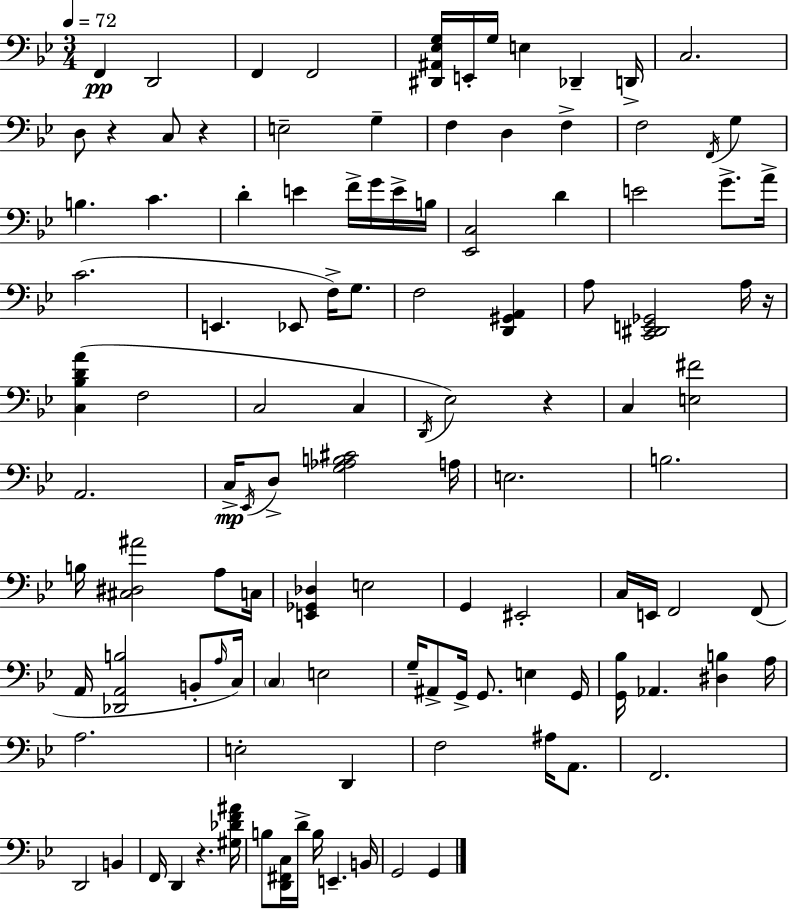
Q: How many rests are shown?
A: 5